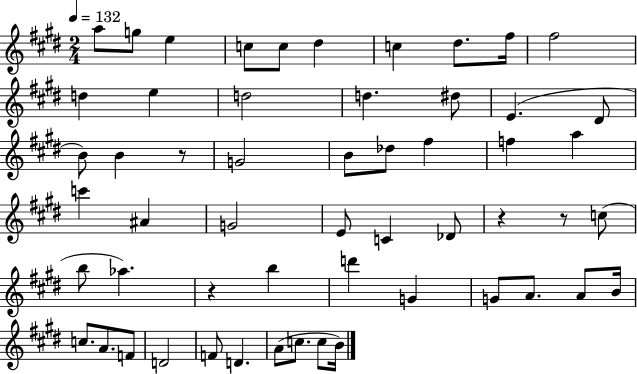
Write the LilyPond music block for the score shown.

{
  \clef treble
  \numericTimeSignature
  \time 2/4
  \key e \major
  \tempo 4 = 132
  a''8 g''8 e''4 | c''8 c''8 dis''4 | c''4 dis''8. fis''16 | fis''2 | \break d''4 e''4 | d''2 | d''4. dis''8 | e'4.( dis'8 | \break b'8) b'4 r8 | g'2 | b'8 des''8 fis''4 | f''4 a''4 | \break c'''4 ais'4 | g'2 | e'8 c'4 des'8 | r4 r8 c''8( | \break b''8 aes''4.) | r4 b''4 | d'''4 g'4 | g'8 a'8. a'8 b'16 | \break c''8. a'8. f'8 | d'2 | f'8 d'4. | a'8( c''8. c''8 b'16) | \break \bar "|."
}